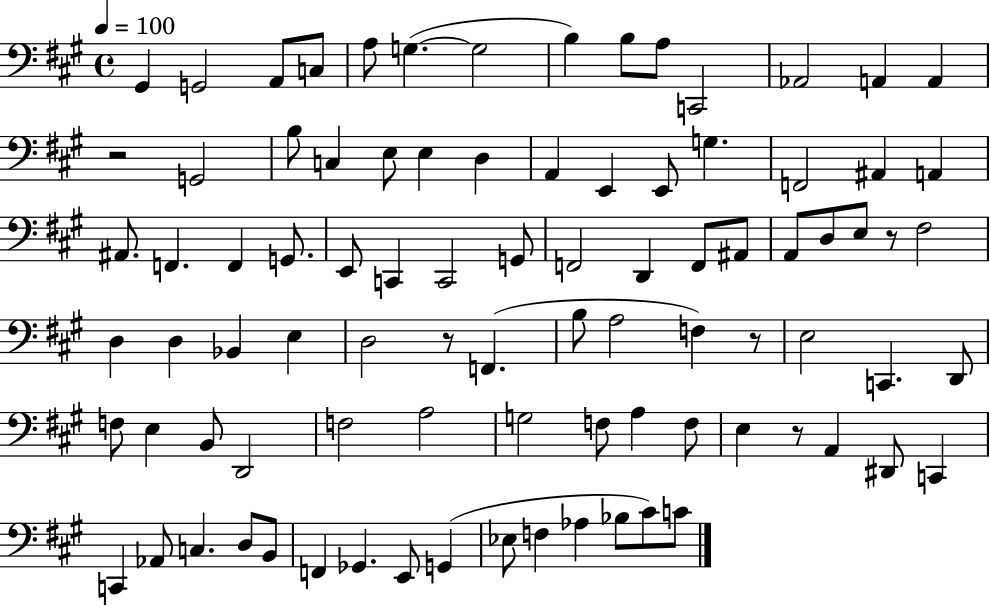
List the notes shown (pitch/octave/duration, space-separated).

G#2/q G2/h A2/e C3/e A3/e G3/q. G3/h B3/q B3/e A3/e C2/h Ab2/h A2/q A2/q R/h G2/h B3/e C3/q E3/e E3/q D3/q A2/q E2/q E2/e G3/q. F2/h A#2/q A2/q A#2/e. F2/q. F2/q G2/e. E2/e C2/q C2/h G2/e F2/h D2/q F2/e A#2/e A2/e D3/e E3/e R/e F#3/h D3/q D3/q Bb2/q E3/q D3/h R/e F2/q. B3/e A3/h F3/q R/e E3/h C2/q. D2/e F3/e E3/q B2/e D2/h F3/h A3/h G3/h F3/e A3/q F3/e E3/q R/e A2/q D#2/e C2/q C2/q Ab2/e C3/q. D3/e B2/e F2/q Gb2/q. E2/e G2/q Eb3/e F3/q Ab3/q Bb3/e C#4/e C4/e